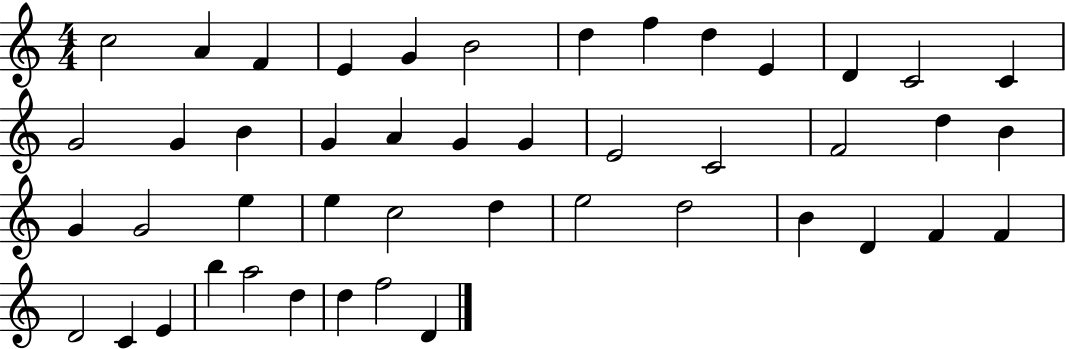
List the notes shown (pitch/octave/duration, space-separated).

C5/h A4/q F4/q E4/q G4/q B4/h D5/q F5/q D5/q E4/q D4/q C4/h C4/q G4/h G4/q B4/q G4/q A4/q G4/q G4/q E4/h C4/h F4/h D5/q B4/q G4/q G4/h E5/q E5/q C5/h D5/q E5/h D5/h B4/q D4/q F4/q F4/q D4/h C4/q E4/q B5/q A5/h D5/q D5/q F5/h D4/q